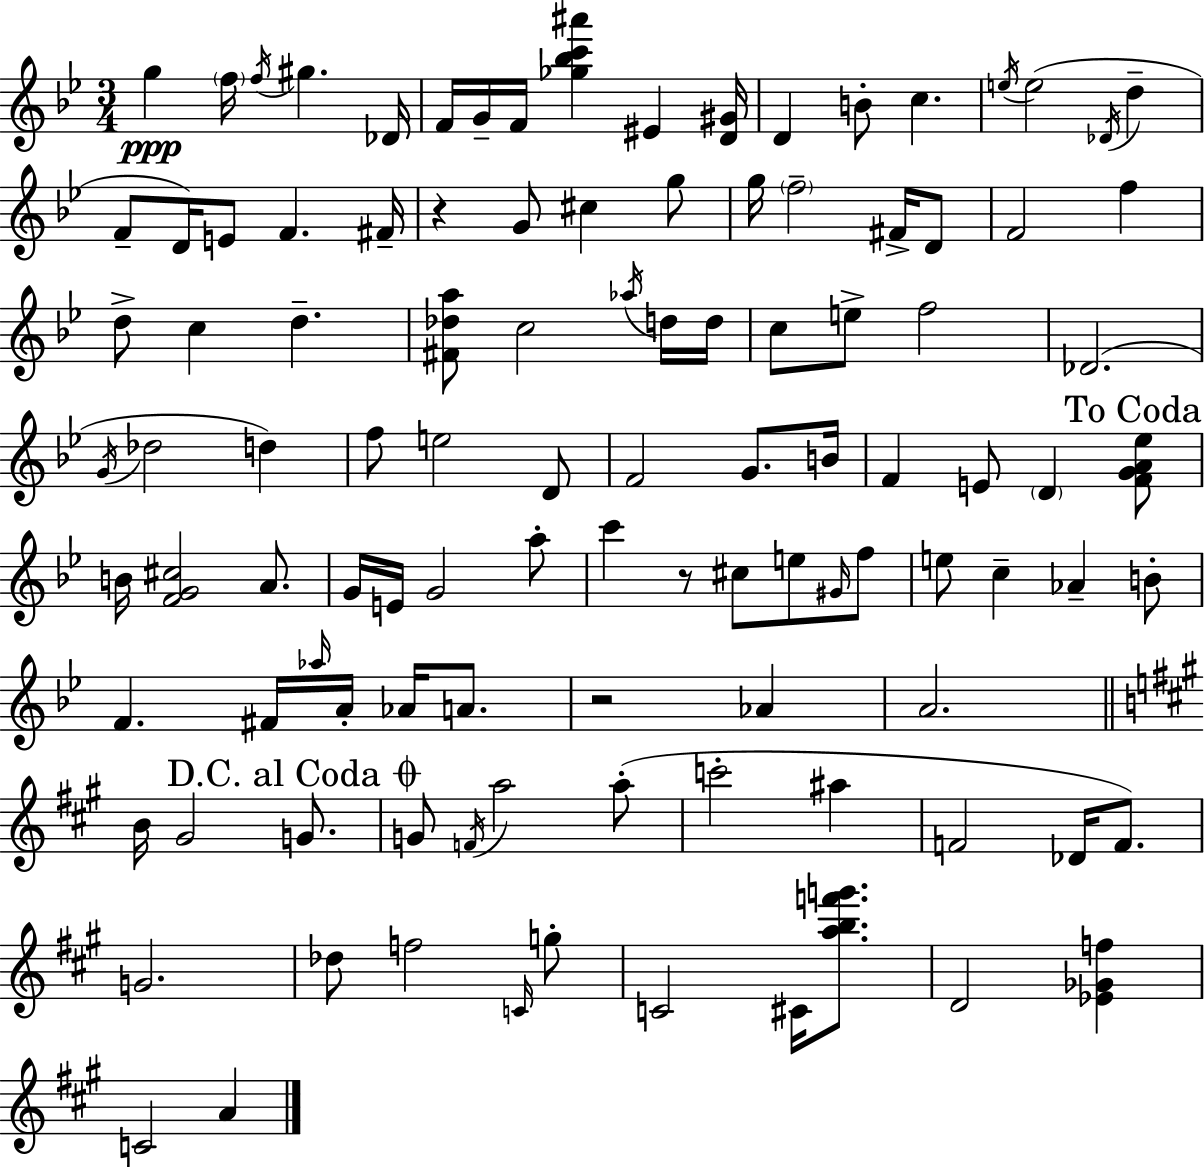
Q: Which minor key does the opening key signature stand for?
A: G minor